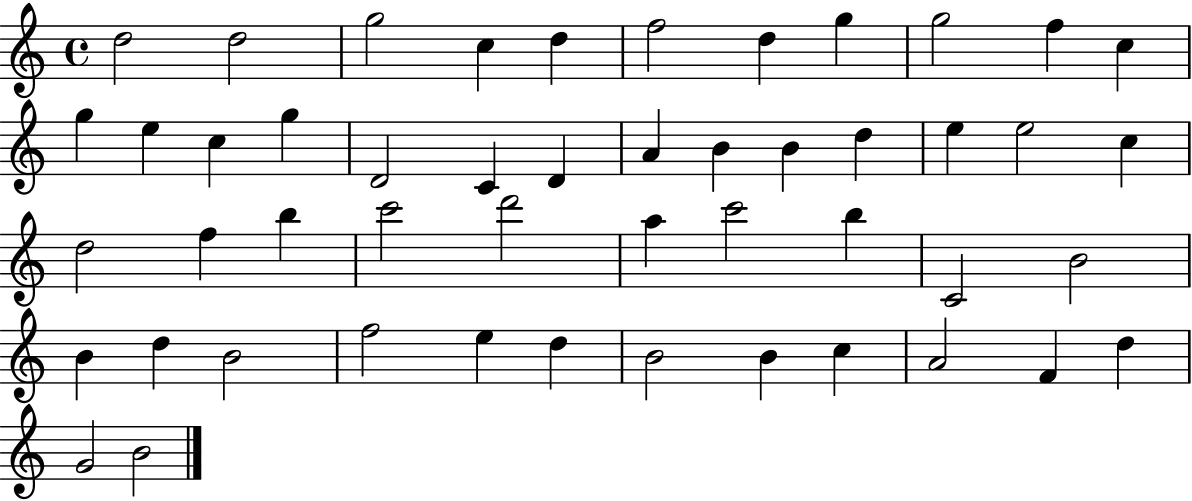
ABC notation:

X:1
T:
M:C
L:1/8
K:C
d4 d4 | g4 c2 d2 | f4 d2 g2 | g4 f2 c2 |
g2 e2 c2 g2 | D4 C2 D2 | A2 B2 B2 d2 | e2 e4 c2 |
d4 f2 b2 | c'4 d'4 | a2 c'4 b2 | C4 B4 |
B2 d2 B4 | f4 e2 d2 | B4 B2 c2 | A4 F2 d2 |
G4 B4 |]